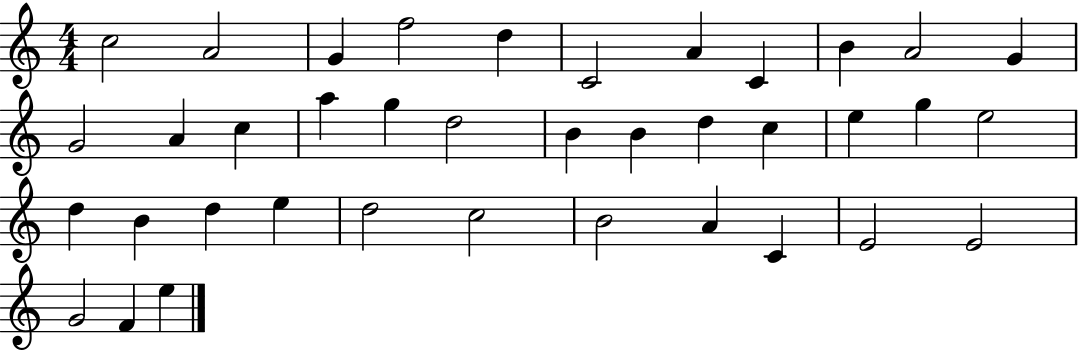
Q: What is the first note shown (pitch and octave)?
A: C5